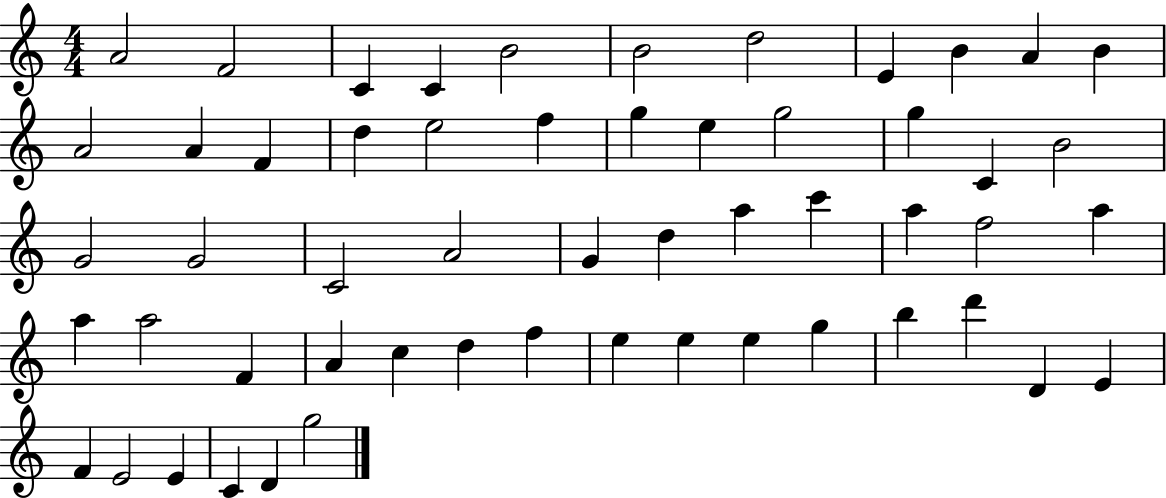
A4/h F4/h C4/q C4/q B4/h B4/h D5/h E4/q B4/q A4/q B4/q A4/h A4/q F4/q D5/q E5/h F5/q G5/q E5/q G5/h G5/q C4/q B4/h G4/h G4/h C4/h A4/h G4/q D5/q A5/q C6/q A5/q F5/h A5/q A5/q A5/h F4/q A4/q C5/q D5/q F5/q E5/q E5/q E5/q G5/q B5/q D6/q D4/q E4/q F4/q E4/h E4/q C4/q D4/q G5/h